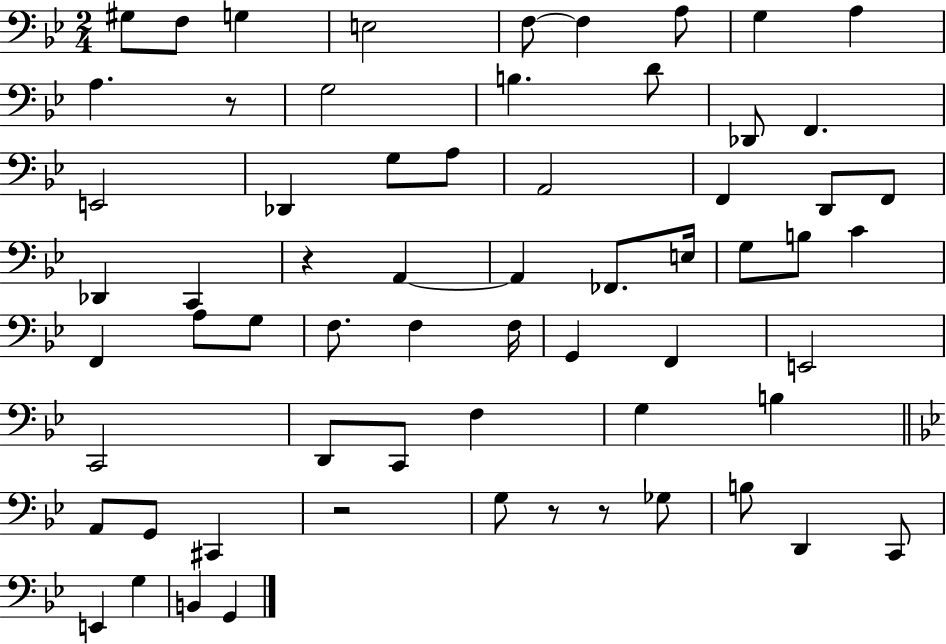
X:1
T:
M:2/4
L:1/8
K:Bb clef=bass
^G, F, =G,2 | =E,4 | F,- F,2 A, | G,2 A,2 |
A,3 z | G,4 | =B,3 D | _D,, F,,3 |
=E,,4 | _D,,2 G, A, | A,,4 | F,,2 D,, F,, |
_D,,2 C,,2 | z2 A,,2- | A,,2 _F,,3/2 =E,/2 | G, =B, C2 |
F,,2 A, G, | F,3/2 F,2 F,/2 | G,,2 F,,2 | =E,,4 |
C,,4 | D,, C,, F,2 | G,2 =B,2 ||
K:Bb clef=bass
A,, G,, ^C,,2 | z4 | G, z z _G, | =B, D,,2 C,, |
=E,,2 G,2 | =B,,2 G,,2 |]